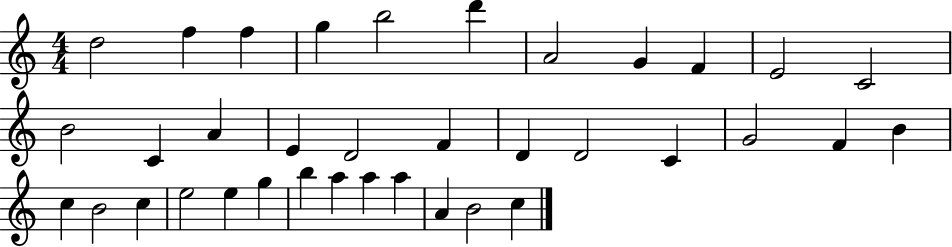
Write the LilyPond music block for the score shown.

{
  \clef treble
  \numericTimeSignature
  \time 4/4
  \key c \major
  d''2 f''4 f''4 | g''4 b''2 d'''4 | a'2 g'4 f'4 | e'2 c'2 | \break b'2 c'4 a'4 | e'4 d'2 f'4 | d'4 d'2 c'4 | g'2 f'4 b'4 | \break c''4 b'2 c''4 | e''2 e''4 g''4 | b''4 a''4 a''4 a''4 | a'4 b'2 c''4 | \break \bar "|."
}